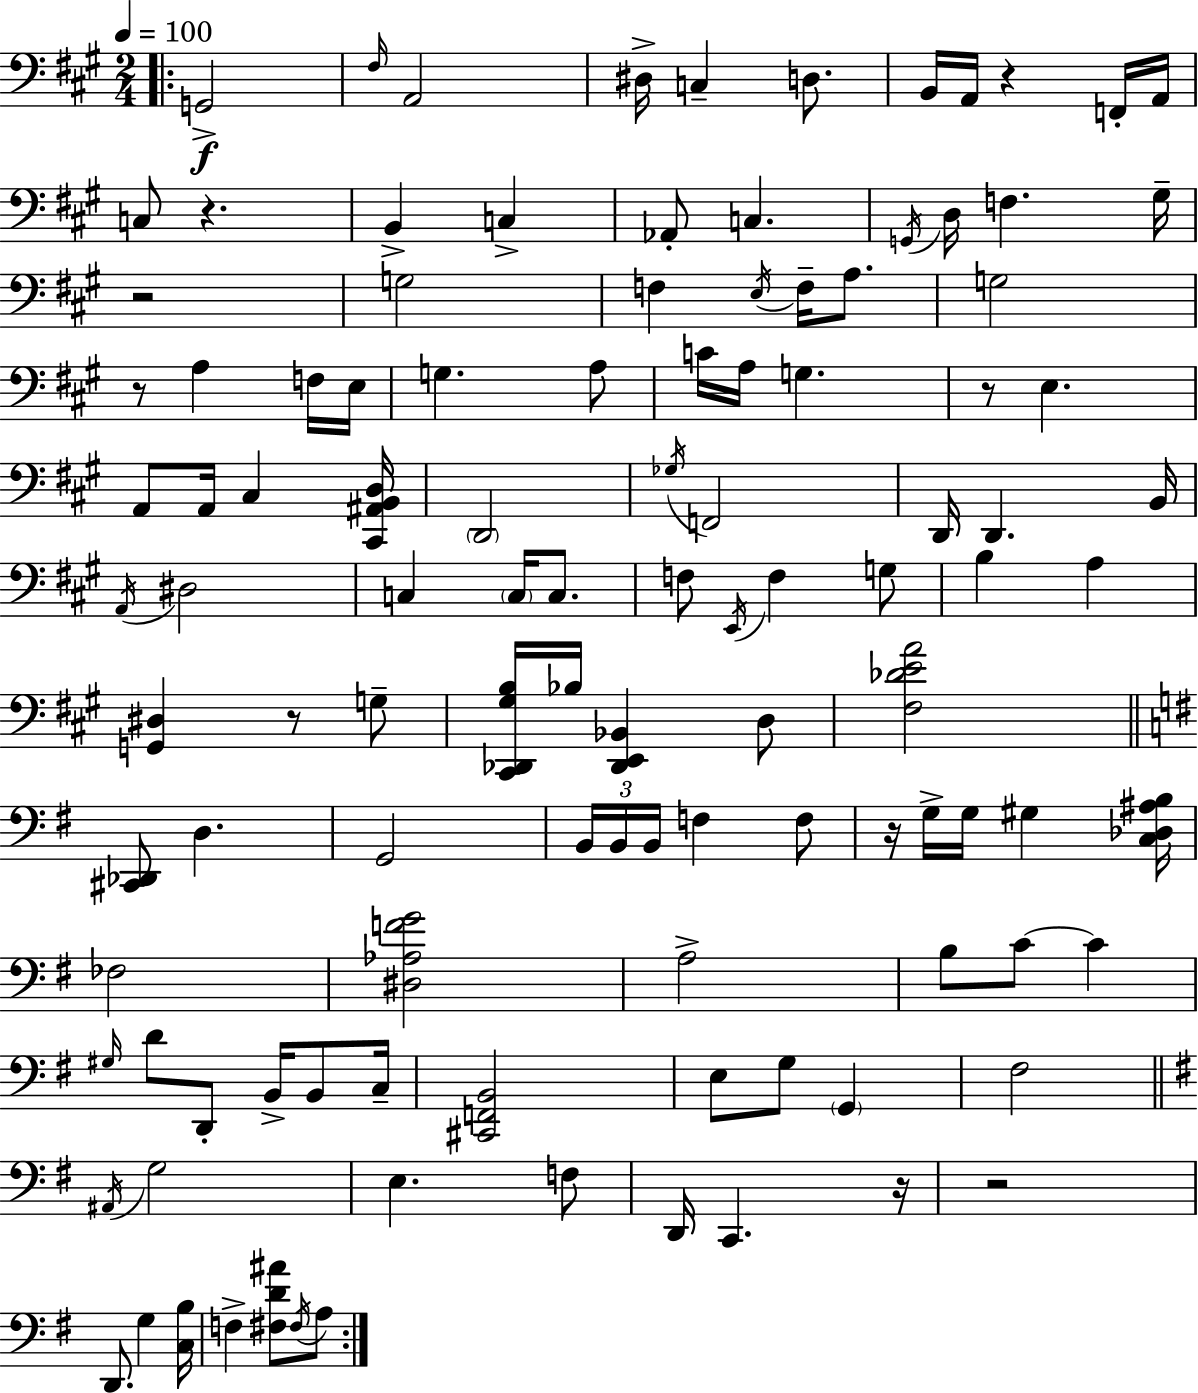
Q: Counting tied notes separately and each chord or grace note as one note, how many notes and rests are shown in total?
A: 113